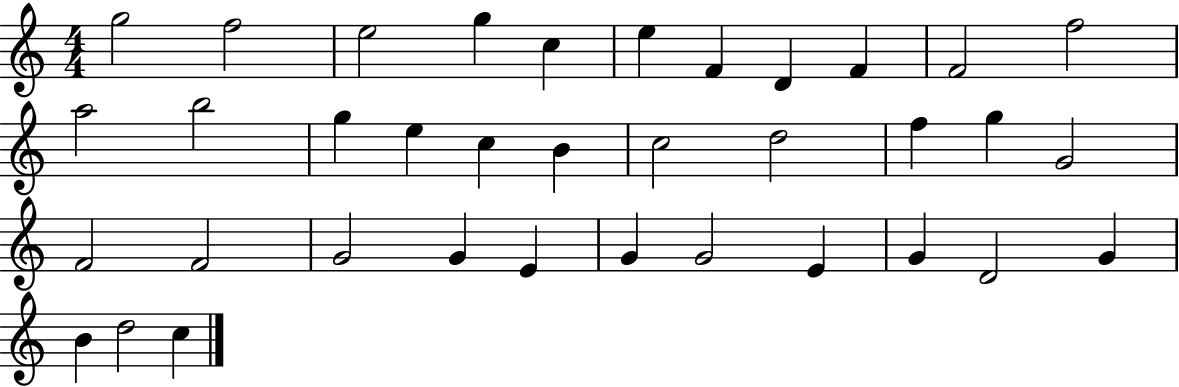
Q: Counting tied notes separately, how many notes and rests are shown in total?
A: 36